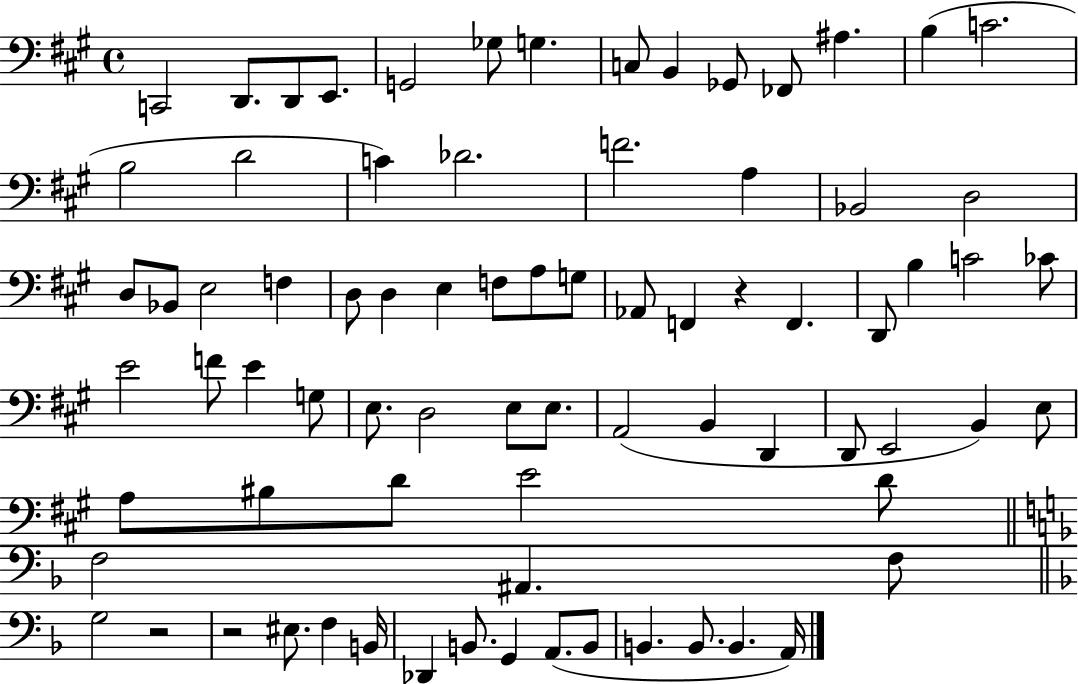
C2/h D2/e. D2/e E2/e. G2/h Gb3/e G3/q. C3/e B2/q Gb2/e Fb2/e A#3/q. B3/q C4/h. B3/h D4/h C4/q Db4/h. F4/h. A3/q Bb2/h D3/h D3/e Bb2/e E3/h F3/q D3/e D3/q E3/q F3/e A3/e G3/e Ab2/e F2/q R/q F2/q. D2/e B3/q C4/h Cb4/e E4/h F4/e E4/q G3/e E3/e. D3/h E3/e E3/e. A2/h B2/q D2/q D2/e E2/h B2/q E3/e A3/e B#3/e D4/e E4/h D4/e F3/h A#2/q. F3/e G3/h R/h R/h E#3/e. F3/q B2/s Db2/q B2/e. G2/q A2/e. B2/e B2/q. B2/e. B2/q. A2/s